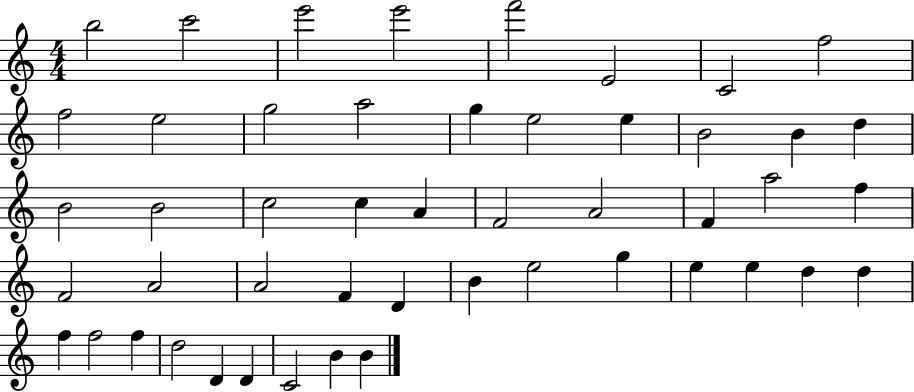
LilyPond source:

{
  \clef treble
  \numericTimeSignature
  \time 4/4
  \key c \major
  b''2 c'''2 | e'''2 e'''2 | f'''2 e'2 | c'2 f''2 | \break f''2 e''2 | g''2 a''2 | g''4 e''2 e''4 | b'2 b'4 d''4 | \break b'2 b'2 | c''2 c''4 a'4 | f'2 a'2 | f'4 a''2 f''4 | \break f'2 a'2 | a'2 f'4 d'4 | b'4 e''2 g''4 | e''4 e''4 d''4 d''4 | \break f''4 f''2 f''4 | d''2 d'4 d'4 | c'2 b'4 b'4 | \bar "|."
}